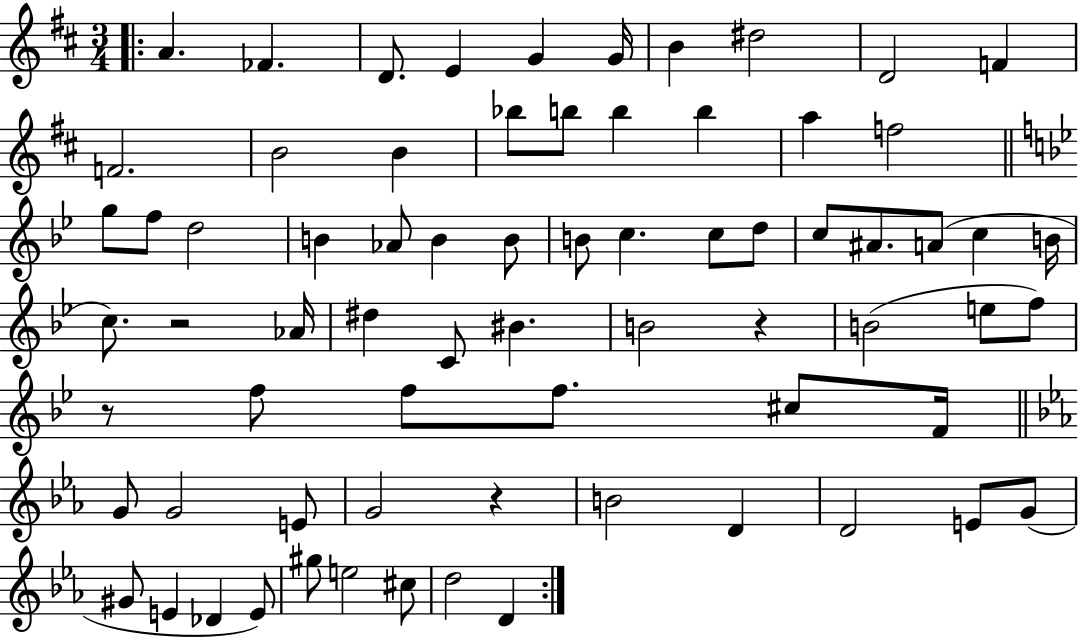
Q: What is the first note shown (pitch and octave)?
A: A4